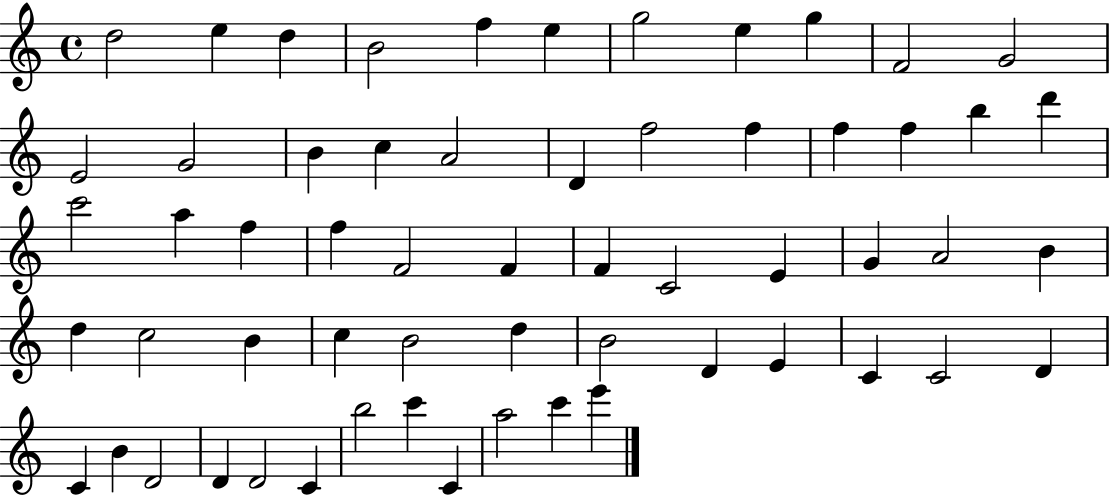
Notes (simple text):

D5/h E5/q D5/q B4/h F5/q E5/q G5/h E5/q G5/q F4/h G4/h E4/h G4/h B4/q C5/q A4/h D4/q F5/h F5/q F5/q F5/q B5/q D6/q C6/h A5/q F5/q F5/q F4/h F4/q F4/q C4/h E4/q G4/q A4/h B4/q D5/q C5/h B4/q C5/q B4/h D5/q B4/h D4/q E4/q C4/q C4/h D4/q C4/q B4/q D4/h D4/q D4/h C4/q B5/h C6/q C4/q A5/h C6/q E6/q